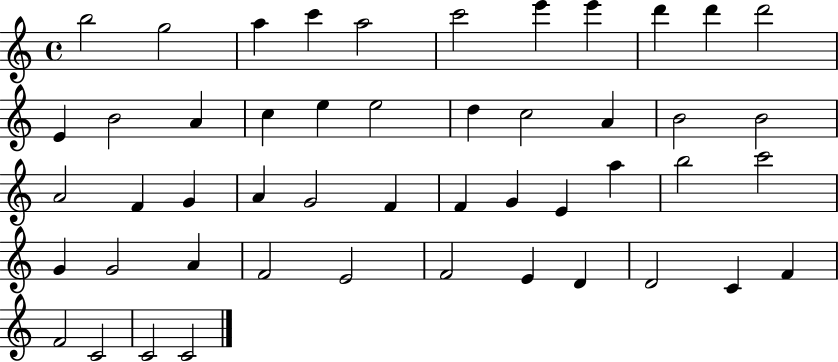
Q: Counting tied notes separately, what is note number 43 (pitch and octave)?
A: D4